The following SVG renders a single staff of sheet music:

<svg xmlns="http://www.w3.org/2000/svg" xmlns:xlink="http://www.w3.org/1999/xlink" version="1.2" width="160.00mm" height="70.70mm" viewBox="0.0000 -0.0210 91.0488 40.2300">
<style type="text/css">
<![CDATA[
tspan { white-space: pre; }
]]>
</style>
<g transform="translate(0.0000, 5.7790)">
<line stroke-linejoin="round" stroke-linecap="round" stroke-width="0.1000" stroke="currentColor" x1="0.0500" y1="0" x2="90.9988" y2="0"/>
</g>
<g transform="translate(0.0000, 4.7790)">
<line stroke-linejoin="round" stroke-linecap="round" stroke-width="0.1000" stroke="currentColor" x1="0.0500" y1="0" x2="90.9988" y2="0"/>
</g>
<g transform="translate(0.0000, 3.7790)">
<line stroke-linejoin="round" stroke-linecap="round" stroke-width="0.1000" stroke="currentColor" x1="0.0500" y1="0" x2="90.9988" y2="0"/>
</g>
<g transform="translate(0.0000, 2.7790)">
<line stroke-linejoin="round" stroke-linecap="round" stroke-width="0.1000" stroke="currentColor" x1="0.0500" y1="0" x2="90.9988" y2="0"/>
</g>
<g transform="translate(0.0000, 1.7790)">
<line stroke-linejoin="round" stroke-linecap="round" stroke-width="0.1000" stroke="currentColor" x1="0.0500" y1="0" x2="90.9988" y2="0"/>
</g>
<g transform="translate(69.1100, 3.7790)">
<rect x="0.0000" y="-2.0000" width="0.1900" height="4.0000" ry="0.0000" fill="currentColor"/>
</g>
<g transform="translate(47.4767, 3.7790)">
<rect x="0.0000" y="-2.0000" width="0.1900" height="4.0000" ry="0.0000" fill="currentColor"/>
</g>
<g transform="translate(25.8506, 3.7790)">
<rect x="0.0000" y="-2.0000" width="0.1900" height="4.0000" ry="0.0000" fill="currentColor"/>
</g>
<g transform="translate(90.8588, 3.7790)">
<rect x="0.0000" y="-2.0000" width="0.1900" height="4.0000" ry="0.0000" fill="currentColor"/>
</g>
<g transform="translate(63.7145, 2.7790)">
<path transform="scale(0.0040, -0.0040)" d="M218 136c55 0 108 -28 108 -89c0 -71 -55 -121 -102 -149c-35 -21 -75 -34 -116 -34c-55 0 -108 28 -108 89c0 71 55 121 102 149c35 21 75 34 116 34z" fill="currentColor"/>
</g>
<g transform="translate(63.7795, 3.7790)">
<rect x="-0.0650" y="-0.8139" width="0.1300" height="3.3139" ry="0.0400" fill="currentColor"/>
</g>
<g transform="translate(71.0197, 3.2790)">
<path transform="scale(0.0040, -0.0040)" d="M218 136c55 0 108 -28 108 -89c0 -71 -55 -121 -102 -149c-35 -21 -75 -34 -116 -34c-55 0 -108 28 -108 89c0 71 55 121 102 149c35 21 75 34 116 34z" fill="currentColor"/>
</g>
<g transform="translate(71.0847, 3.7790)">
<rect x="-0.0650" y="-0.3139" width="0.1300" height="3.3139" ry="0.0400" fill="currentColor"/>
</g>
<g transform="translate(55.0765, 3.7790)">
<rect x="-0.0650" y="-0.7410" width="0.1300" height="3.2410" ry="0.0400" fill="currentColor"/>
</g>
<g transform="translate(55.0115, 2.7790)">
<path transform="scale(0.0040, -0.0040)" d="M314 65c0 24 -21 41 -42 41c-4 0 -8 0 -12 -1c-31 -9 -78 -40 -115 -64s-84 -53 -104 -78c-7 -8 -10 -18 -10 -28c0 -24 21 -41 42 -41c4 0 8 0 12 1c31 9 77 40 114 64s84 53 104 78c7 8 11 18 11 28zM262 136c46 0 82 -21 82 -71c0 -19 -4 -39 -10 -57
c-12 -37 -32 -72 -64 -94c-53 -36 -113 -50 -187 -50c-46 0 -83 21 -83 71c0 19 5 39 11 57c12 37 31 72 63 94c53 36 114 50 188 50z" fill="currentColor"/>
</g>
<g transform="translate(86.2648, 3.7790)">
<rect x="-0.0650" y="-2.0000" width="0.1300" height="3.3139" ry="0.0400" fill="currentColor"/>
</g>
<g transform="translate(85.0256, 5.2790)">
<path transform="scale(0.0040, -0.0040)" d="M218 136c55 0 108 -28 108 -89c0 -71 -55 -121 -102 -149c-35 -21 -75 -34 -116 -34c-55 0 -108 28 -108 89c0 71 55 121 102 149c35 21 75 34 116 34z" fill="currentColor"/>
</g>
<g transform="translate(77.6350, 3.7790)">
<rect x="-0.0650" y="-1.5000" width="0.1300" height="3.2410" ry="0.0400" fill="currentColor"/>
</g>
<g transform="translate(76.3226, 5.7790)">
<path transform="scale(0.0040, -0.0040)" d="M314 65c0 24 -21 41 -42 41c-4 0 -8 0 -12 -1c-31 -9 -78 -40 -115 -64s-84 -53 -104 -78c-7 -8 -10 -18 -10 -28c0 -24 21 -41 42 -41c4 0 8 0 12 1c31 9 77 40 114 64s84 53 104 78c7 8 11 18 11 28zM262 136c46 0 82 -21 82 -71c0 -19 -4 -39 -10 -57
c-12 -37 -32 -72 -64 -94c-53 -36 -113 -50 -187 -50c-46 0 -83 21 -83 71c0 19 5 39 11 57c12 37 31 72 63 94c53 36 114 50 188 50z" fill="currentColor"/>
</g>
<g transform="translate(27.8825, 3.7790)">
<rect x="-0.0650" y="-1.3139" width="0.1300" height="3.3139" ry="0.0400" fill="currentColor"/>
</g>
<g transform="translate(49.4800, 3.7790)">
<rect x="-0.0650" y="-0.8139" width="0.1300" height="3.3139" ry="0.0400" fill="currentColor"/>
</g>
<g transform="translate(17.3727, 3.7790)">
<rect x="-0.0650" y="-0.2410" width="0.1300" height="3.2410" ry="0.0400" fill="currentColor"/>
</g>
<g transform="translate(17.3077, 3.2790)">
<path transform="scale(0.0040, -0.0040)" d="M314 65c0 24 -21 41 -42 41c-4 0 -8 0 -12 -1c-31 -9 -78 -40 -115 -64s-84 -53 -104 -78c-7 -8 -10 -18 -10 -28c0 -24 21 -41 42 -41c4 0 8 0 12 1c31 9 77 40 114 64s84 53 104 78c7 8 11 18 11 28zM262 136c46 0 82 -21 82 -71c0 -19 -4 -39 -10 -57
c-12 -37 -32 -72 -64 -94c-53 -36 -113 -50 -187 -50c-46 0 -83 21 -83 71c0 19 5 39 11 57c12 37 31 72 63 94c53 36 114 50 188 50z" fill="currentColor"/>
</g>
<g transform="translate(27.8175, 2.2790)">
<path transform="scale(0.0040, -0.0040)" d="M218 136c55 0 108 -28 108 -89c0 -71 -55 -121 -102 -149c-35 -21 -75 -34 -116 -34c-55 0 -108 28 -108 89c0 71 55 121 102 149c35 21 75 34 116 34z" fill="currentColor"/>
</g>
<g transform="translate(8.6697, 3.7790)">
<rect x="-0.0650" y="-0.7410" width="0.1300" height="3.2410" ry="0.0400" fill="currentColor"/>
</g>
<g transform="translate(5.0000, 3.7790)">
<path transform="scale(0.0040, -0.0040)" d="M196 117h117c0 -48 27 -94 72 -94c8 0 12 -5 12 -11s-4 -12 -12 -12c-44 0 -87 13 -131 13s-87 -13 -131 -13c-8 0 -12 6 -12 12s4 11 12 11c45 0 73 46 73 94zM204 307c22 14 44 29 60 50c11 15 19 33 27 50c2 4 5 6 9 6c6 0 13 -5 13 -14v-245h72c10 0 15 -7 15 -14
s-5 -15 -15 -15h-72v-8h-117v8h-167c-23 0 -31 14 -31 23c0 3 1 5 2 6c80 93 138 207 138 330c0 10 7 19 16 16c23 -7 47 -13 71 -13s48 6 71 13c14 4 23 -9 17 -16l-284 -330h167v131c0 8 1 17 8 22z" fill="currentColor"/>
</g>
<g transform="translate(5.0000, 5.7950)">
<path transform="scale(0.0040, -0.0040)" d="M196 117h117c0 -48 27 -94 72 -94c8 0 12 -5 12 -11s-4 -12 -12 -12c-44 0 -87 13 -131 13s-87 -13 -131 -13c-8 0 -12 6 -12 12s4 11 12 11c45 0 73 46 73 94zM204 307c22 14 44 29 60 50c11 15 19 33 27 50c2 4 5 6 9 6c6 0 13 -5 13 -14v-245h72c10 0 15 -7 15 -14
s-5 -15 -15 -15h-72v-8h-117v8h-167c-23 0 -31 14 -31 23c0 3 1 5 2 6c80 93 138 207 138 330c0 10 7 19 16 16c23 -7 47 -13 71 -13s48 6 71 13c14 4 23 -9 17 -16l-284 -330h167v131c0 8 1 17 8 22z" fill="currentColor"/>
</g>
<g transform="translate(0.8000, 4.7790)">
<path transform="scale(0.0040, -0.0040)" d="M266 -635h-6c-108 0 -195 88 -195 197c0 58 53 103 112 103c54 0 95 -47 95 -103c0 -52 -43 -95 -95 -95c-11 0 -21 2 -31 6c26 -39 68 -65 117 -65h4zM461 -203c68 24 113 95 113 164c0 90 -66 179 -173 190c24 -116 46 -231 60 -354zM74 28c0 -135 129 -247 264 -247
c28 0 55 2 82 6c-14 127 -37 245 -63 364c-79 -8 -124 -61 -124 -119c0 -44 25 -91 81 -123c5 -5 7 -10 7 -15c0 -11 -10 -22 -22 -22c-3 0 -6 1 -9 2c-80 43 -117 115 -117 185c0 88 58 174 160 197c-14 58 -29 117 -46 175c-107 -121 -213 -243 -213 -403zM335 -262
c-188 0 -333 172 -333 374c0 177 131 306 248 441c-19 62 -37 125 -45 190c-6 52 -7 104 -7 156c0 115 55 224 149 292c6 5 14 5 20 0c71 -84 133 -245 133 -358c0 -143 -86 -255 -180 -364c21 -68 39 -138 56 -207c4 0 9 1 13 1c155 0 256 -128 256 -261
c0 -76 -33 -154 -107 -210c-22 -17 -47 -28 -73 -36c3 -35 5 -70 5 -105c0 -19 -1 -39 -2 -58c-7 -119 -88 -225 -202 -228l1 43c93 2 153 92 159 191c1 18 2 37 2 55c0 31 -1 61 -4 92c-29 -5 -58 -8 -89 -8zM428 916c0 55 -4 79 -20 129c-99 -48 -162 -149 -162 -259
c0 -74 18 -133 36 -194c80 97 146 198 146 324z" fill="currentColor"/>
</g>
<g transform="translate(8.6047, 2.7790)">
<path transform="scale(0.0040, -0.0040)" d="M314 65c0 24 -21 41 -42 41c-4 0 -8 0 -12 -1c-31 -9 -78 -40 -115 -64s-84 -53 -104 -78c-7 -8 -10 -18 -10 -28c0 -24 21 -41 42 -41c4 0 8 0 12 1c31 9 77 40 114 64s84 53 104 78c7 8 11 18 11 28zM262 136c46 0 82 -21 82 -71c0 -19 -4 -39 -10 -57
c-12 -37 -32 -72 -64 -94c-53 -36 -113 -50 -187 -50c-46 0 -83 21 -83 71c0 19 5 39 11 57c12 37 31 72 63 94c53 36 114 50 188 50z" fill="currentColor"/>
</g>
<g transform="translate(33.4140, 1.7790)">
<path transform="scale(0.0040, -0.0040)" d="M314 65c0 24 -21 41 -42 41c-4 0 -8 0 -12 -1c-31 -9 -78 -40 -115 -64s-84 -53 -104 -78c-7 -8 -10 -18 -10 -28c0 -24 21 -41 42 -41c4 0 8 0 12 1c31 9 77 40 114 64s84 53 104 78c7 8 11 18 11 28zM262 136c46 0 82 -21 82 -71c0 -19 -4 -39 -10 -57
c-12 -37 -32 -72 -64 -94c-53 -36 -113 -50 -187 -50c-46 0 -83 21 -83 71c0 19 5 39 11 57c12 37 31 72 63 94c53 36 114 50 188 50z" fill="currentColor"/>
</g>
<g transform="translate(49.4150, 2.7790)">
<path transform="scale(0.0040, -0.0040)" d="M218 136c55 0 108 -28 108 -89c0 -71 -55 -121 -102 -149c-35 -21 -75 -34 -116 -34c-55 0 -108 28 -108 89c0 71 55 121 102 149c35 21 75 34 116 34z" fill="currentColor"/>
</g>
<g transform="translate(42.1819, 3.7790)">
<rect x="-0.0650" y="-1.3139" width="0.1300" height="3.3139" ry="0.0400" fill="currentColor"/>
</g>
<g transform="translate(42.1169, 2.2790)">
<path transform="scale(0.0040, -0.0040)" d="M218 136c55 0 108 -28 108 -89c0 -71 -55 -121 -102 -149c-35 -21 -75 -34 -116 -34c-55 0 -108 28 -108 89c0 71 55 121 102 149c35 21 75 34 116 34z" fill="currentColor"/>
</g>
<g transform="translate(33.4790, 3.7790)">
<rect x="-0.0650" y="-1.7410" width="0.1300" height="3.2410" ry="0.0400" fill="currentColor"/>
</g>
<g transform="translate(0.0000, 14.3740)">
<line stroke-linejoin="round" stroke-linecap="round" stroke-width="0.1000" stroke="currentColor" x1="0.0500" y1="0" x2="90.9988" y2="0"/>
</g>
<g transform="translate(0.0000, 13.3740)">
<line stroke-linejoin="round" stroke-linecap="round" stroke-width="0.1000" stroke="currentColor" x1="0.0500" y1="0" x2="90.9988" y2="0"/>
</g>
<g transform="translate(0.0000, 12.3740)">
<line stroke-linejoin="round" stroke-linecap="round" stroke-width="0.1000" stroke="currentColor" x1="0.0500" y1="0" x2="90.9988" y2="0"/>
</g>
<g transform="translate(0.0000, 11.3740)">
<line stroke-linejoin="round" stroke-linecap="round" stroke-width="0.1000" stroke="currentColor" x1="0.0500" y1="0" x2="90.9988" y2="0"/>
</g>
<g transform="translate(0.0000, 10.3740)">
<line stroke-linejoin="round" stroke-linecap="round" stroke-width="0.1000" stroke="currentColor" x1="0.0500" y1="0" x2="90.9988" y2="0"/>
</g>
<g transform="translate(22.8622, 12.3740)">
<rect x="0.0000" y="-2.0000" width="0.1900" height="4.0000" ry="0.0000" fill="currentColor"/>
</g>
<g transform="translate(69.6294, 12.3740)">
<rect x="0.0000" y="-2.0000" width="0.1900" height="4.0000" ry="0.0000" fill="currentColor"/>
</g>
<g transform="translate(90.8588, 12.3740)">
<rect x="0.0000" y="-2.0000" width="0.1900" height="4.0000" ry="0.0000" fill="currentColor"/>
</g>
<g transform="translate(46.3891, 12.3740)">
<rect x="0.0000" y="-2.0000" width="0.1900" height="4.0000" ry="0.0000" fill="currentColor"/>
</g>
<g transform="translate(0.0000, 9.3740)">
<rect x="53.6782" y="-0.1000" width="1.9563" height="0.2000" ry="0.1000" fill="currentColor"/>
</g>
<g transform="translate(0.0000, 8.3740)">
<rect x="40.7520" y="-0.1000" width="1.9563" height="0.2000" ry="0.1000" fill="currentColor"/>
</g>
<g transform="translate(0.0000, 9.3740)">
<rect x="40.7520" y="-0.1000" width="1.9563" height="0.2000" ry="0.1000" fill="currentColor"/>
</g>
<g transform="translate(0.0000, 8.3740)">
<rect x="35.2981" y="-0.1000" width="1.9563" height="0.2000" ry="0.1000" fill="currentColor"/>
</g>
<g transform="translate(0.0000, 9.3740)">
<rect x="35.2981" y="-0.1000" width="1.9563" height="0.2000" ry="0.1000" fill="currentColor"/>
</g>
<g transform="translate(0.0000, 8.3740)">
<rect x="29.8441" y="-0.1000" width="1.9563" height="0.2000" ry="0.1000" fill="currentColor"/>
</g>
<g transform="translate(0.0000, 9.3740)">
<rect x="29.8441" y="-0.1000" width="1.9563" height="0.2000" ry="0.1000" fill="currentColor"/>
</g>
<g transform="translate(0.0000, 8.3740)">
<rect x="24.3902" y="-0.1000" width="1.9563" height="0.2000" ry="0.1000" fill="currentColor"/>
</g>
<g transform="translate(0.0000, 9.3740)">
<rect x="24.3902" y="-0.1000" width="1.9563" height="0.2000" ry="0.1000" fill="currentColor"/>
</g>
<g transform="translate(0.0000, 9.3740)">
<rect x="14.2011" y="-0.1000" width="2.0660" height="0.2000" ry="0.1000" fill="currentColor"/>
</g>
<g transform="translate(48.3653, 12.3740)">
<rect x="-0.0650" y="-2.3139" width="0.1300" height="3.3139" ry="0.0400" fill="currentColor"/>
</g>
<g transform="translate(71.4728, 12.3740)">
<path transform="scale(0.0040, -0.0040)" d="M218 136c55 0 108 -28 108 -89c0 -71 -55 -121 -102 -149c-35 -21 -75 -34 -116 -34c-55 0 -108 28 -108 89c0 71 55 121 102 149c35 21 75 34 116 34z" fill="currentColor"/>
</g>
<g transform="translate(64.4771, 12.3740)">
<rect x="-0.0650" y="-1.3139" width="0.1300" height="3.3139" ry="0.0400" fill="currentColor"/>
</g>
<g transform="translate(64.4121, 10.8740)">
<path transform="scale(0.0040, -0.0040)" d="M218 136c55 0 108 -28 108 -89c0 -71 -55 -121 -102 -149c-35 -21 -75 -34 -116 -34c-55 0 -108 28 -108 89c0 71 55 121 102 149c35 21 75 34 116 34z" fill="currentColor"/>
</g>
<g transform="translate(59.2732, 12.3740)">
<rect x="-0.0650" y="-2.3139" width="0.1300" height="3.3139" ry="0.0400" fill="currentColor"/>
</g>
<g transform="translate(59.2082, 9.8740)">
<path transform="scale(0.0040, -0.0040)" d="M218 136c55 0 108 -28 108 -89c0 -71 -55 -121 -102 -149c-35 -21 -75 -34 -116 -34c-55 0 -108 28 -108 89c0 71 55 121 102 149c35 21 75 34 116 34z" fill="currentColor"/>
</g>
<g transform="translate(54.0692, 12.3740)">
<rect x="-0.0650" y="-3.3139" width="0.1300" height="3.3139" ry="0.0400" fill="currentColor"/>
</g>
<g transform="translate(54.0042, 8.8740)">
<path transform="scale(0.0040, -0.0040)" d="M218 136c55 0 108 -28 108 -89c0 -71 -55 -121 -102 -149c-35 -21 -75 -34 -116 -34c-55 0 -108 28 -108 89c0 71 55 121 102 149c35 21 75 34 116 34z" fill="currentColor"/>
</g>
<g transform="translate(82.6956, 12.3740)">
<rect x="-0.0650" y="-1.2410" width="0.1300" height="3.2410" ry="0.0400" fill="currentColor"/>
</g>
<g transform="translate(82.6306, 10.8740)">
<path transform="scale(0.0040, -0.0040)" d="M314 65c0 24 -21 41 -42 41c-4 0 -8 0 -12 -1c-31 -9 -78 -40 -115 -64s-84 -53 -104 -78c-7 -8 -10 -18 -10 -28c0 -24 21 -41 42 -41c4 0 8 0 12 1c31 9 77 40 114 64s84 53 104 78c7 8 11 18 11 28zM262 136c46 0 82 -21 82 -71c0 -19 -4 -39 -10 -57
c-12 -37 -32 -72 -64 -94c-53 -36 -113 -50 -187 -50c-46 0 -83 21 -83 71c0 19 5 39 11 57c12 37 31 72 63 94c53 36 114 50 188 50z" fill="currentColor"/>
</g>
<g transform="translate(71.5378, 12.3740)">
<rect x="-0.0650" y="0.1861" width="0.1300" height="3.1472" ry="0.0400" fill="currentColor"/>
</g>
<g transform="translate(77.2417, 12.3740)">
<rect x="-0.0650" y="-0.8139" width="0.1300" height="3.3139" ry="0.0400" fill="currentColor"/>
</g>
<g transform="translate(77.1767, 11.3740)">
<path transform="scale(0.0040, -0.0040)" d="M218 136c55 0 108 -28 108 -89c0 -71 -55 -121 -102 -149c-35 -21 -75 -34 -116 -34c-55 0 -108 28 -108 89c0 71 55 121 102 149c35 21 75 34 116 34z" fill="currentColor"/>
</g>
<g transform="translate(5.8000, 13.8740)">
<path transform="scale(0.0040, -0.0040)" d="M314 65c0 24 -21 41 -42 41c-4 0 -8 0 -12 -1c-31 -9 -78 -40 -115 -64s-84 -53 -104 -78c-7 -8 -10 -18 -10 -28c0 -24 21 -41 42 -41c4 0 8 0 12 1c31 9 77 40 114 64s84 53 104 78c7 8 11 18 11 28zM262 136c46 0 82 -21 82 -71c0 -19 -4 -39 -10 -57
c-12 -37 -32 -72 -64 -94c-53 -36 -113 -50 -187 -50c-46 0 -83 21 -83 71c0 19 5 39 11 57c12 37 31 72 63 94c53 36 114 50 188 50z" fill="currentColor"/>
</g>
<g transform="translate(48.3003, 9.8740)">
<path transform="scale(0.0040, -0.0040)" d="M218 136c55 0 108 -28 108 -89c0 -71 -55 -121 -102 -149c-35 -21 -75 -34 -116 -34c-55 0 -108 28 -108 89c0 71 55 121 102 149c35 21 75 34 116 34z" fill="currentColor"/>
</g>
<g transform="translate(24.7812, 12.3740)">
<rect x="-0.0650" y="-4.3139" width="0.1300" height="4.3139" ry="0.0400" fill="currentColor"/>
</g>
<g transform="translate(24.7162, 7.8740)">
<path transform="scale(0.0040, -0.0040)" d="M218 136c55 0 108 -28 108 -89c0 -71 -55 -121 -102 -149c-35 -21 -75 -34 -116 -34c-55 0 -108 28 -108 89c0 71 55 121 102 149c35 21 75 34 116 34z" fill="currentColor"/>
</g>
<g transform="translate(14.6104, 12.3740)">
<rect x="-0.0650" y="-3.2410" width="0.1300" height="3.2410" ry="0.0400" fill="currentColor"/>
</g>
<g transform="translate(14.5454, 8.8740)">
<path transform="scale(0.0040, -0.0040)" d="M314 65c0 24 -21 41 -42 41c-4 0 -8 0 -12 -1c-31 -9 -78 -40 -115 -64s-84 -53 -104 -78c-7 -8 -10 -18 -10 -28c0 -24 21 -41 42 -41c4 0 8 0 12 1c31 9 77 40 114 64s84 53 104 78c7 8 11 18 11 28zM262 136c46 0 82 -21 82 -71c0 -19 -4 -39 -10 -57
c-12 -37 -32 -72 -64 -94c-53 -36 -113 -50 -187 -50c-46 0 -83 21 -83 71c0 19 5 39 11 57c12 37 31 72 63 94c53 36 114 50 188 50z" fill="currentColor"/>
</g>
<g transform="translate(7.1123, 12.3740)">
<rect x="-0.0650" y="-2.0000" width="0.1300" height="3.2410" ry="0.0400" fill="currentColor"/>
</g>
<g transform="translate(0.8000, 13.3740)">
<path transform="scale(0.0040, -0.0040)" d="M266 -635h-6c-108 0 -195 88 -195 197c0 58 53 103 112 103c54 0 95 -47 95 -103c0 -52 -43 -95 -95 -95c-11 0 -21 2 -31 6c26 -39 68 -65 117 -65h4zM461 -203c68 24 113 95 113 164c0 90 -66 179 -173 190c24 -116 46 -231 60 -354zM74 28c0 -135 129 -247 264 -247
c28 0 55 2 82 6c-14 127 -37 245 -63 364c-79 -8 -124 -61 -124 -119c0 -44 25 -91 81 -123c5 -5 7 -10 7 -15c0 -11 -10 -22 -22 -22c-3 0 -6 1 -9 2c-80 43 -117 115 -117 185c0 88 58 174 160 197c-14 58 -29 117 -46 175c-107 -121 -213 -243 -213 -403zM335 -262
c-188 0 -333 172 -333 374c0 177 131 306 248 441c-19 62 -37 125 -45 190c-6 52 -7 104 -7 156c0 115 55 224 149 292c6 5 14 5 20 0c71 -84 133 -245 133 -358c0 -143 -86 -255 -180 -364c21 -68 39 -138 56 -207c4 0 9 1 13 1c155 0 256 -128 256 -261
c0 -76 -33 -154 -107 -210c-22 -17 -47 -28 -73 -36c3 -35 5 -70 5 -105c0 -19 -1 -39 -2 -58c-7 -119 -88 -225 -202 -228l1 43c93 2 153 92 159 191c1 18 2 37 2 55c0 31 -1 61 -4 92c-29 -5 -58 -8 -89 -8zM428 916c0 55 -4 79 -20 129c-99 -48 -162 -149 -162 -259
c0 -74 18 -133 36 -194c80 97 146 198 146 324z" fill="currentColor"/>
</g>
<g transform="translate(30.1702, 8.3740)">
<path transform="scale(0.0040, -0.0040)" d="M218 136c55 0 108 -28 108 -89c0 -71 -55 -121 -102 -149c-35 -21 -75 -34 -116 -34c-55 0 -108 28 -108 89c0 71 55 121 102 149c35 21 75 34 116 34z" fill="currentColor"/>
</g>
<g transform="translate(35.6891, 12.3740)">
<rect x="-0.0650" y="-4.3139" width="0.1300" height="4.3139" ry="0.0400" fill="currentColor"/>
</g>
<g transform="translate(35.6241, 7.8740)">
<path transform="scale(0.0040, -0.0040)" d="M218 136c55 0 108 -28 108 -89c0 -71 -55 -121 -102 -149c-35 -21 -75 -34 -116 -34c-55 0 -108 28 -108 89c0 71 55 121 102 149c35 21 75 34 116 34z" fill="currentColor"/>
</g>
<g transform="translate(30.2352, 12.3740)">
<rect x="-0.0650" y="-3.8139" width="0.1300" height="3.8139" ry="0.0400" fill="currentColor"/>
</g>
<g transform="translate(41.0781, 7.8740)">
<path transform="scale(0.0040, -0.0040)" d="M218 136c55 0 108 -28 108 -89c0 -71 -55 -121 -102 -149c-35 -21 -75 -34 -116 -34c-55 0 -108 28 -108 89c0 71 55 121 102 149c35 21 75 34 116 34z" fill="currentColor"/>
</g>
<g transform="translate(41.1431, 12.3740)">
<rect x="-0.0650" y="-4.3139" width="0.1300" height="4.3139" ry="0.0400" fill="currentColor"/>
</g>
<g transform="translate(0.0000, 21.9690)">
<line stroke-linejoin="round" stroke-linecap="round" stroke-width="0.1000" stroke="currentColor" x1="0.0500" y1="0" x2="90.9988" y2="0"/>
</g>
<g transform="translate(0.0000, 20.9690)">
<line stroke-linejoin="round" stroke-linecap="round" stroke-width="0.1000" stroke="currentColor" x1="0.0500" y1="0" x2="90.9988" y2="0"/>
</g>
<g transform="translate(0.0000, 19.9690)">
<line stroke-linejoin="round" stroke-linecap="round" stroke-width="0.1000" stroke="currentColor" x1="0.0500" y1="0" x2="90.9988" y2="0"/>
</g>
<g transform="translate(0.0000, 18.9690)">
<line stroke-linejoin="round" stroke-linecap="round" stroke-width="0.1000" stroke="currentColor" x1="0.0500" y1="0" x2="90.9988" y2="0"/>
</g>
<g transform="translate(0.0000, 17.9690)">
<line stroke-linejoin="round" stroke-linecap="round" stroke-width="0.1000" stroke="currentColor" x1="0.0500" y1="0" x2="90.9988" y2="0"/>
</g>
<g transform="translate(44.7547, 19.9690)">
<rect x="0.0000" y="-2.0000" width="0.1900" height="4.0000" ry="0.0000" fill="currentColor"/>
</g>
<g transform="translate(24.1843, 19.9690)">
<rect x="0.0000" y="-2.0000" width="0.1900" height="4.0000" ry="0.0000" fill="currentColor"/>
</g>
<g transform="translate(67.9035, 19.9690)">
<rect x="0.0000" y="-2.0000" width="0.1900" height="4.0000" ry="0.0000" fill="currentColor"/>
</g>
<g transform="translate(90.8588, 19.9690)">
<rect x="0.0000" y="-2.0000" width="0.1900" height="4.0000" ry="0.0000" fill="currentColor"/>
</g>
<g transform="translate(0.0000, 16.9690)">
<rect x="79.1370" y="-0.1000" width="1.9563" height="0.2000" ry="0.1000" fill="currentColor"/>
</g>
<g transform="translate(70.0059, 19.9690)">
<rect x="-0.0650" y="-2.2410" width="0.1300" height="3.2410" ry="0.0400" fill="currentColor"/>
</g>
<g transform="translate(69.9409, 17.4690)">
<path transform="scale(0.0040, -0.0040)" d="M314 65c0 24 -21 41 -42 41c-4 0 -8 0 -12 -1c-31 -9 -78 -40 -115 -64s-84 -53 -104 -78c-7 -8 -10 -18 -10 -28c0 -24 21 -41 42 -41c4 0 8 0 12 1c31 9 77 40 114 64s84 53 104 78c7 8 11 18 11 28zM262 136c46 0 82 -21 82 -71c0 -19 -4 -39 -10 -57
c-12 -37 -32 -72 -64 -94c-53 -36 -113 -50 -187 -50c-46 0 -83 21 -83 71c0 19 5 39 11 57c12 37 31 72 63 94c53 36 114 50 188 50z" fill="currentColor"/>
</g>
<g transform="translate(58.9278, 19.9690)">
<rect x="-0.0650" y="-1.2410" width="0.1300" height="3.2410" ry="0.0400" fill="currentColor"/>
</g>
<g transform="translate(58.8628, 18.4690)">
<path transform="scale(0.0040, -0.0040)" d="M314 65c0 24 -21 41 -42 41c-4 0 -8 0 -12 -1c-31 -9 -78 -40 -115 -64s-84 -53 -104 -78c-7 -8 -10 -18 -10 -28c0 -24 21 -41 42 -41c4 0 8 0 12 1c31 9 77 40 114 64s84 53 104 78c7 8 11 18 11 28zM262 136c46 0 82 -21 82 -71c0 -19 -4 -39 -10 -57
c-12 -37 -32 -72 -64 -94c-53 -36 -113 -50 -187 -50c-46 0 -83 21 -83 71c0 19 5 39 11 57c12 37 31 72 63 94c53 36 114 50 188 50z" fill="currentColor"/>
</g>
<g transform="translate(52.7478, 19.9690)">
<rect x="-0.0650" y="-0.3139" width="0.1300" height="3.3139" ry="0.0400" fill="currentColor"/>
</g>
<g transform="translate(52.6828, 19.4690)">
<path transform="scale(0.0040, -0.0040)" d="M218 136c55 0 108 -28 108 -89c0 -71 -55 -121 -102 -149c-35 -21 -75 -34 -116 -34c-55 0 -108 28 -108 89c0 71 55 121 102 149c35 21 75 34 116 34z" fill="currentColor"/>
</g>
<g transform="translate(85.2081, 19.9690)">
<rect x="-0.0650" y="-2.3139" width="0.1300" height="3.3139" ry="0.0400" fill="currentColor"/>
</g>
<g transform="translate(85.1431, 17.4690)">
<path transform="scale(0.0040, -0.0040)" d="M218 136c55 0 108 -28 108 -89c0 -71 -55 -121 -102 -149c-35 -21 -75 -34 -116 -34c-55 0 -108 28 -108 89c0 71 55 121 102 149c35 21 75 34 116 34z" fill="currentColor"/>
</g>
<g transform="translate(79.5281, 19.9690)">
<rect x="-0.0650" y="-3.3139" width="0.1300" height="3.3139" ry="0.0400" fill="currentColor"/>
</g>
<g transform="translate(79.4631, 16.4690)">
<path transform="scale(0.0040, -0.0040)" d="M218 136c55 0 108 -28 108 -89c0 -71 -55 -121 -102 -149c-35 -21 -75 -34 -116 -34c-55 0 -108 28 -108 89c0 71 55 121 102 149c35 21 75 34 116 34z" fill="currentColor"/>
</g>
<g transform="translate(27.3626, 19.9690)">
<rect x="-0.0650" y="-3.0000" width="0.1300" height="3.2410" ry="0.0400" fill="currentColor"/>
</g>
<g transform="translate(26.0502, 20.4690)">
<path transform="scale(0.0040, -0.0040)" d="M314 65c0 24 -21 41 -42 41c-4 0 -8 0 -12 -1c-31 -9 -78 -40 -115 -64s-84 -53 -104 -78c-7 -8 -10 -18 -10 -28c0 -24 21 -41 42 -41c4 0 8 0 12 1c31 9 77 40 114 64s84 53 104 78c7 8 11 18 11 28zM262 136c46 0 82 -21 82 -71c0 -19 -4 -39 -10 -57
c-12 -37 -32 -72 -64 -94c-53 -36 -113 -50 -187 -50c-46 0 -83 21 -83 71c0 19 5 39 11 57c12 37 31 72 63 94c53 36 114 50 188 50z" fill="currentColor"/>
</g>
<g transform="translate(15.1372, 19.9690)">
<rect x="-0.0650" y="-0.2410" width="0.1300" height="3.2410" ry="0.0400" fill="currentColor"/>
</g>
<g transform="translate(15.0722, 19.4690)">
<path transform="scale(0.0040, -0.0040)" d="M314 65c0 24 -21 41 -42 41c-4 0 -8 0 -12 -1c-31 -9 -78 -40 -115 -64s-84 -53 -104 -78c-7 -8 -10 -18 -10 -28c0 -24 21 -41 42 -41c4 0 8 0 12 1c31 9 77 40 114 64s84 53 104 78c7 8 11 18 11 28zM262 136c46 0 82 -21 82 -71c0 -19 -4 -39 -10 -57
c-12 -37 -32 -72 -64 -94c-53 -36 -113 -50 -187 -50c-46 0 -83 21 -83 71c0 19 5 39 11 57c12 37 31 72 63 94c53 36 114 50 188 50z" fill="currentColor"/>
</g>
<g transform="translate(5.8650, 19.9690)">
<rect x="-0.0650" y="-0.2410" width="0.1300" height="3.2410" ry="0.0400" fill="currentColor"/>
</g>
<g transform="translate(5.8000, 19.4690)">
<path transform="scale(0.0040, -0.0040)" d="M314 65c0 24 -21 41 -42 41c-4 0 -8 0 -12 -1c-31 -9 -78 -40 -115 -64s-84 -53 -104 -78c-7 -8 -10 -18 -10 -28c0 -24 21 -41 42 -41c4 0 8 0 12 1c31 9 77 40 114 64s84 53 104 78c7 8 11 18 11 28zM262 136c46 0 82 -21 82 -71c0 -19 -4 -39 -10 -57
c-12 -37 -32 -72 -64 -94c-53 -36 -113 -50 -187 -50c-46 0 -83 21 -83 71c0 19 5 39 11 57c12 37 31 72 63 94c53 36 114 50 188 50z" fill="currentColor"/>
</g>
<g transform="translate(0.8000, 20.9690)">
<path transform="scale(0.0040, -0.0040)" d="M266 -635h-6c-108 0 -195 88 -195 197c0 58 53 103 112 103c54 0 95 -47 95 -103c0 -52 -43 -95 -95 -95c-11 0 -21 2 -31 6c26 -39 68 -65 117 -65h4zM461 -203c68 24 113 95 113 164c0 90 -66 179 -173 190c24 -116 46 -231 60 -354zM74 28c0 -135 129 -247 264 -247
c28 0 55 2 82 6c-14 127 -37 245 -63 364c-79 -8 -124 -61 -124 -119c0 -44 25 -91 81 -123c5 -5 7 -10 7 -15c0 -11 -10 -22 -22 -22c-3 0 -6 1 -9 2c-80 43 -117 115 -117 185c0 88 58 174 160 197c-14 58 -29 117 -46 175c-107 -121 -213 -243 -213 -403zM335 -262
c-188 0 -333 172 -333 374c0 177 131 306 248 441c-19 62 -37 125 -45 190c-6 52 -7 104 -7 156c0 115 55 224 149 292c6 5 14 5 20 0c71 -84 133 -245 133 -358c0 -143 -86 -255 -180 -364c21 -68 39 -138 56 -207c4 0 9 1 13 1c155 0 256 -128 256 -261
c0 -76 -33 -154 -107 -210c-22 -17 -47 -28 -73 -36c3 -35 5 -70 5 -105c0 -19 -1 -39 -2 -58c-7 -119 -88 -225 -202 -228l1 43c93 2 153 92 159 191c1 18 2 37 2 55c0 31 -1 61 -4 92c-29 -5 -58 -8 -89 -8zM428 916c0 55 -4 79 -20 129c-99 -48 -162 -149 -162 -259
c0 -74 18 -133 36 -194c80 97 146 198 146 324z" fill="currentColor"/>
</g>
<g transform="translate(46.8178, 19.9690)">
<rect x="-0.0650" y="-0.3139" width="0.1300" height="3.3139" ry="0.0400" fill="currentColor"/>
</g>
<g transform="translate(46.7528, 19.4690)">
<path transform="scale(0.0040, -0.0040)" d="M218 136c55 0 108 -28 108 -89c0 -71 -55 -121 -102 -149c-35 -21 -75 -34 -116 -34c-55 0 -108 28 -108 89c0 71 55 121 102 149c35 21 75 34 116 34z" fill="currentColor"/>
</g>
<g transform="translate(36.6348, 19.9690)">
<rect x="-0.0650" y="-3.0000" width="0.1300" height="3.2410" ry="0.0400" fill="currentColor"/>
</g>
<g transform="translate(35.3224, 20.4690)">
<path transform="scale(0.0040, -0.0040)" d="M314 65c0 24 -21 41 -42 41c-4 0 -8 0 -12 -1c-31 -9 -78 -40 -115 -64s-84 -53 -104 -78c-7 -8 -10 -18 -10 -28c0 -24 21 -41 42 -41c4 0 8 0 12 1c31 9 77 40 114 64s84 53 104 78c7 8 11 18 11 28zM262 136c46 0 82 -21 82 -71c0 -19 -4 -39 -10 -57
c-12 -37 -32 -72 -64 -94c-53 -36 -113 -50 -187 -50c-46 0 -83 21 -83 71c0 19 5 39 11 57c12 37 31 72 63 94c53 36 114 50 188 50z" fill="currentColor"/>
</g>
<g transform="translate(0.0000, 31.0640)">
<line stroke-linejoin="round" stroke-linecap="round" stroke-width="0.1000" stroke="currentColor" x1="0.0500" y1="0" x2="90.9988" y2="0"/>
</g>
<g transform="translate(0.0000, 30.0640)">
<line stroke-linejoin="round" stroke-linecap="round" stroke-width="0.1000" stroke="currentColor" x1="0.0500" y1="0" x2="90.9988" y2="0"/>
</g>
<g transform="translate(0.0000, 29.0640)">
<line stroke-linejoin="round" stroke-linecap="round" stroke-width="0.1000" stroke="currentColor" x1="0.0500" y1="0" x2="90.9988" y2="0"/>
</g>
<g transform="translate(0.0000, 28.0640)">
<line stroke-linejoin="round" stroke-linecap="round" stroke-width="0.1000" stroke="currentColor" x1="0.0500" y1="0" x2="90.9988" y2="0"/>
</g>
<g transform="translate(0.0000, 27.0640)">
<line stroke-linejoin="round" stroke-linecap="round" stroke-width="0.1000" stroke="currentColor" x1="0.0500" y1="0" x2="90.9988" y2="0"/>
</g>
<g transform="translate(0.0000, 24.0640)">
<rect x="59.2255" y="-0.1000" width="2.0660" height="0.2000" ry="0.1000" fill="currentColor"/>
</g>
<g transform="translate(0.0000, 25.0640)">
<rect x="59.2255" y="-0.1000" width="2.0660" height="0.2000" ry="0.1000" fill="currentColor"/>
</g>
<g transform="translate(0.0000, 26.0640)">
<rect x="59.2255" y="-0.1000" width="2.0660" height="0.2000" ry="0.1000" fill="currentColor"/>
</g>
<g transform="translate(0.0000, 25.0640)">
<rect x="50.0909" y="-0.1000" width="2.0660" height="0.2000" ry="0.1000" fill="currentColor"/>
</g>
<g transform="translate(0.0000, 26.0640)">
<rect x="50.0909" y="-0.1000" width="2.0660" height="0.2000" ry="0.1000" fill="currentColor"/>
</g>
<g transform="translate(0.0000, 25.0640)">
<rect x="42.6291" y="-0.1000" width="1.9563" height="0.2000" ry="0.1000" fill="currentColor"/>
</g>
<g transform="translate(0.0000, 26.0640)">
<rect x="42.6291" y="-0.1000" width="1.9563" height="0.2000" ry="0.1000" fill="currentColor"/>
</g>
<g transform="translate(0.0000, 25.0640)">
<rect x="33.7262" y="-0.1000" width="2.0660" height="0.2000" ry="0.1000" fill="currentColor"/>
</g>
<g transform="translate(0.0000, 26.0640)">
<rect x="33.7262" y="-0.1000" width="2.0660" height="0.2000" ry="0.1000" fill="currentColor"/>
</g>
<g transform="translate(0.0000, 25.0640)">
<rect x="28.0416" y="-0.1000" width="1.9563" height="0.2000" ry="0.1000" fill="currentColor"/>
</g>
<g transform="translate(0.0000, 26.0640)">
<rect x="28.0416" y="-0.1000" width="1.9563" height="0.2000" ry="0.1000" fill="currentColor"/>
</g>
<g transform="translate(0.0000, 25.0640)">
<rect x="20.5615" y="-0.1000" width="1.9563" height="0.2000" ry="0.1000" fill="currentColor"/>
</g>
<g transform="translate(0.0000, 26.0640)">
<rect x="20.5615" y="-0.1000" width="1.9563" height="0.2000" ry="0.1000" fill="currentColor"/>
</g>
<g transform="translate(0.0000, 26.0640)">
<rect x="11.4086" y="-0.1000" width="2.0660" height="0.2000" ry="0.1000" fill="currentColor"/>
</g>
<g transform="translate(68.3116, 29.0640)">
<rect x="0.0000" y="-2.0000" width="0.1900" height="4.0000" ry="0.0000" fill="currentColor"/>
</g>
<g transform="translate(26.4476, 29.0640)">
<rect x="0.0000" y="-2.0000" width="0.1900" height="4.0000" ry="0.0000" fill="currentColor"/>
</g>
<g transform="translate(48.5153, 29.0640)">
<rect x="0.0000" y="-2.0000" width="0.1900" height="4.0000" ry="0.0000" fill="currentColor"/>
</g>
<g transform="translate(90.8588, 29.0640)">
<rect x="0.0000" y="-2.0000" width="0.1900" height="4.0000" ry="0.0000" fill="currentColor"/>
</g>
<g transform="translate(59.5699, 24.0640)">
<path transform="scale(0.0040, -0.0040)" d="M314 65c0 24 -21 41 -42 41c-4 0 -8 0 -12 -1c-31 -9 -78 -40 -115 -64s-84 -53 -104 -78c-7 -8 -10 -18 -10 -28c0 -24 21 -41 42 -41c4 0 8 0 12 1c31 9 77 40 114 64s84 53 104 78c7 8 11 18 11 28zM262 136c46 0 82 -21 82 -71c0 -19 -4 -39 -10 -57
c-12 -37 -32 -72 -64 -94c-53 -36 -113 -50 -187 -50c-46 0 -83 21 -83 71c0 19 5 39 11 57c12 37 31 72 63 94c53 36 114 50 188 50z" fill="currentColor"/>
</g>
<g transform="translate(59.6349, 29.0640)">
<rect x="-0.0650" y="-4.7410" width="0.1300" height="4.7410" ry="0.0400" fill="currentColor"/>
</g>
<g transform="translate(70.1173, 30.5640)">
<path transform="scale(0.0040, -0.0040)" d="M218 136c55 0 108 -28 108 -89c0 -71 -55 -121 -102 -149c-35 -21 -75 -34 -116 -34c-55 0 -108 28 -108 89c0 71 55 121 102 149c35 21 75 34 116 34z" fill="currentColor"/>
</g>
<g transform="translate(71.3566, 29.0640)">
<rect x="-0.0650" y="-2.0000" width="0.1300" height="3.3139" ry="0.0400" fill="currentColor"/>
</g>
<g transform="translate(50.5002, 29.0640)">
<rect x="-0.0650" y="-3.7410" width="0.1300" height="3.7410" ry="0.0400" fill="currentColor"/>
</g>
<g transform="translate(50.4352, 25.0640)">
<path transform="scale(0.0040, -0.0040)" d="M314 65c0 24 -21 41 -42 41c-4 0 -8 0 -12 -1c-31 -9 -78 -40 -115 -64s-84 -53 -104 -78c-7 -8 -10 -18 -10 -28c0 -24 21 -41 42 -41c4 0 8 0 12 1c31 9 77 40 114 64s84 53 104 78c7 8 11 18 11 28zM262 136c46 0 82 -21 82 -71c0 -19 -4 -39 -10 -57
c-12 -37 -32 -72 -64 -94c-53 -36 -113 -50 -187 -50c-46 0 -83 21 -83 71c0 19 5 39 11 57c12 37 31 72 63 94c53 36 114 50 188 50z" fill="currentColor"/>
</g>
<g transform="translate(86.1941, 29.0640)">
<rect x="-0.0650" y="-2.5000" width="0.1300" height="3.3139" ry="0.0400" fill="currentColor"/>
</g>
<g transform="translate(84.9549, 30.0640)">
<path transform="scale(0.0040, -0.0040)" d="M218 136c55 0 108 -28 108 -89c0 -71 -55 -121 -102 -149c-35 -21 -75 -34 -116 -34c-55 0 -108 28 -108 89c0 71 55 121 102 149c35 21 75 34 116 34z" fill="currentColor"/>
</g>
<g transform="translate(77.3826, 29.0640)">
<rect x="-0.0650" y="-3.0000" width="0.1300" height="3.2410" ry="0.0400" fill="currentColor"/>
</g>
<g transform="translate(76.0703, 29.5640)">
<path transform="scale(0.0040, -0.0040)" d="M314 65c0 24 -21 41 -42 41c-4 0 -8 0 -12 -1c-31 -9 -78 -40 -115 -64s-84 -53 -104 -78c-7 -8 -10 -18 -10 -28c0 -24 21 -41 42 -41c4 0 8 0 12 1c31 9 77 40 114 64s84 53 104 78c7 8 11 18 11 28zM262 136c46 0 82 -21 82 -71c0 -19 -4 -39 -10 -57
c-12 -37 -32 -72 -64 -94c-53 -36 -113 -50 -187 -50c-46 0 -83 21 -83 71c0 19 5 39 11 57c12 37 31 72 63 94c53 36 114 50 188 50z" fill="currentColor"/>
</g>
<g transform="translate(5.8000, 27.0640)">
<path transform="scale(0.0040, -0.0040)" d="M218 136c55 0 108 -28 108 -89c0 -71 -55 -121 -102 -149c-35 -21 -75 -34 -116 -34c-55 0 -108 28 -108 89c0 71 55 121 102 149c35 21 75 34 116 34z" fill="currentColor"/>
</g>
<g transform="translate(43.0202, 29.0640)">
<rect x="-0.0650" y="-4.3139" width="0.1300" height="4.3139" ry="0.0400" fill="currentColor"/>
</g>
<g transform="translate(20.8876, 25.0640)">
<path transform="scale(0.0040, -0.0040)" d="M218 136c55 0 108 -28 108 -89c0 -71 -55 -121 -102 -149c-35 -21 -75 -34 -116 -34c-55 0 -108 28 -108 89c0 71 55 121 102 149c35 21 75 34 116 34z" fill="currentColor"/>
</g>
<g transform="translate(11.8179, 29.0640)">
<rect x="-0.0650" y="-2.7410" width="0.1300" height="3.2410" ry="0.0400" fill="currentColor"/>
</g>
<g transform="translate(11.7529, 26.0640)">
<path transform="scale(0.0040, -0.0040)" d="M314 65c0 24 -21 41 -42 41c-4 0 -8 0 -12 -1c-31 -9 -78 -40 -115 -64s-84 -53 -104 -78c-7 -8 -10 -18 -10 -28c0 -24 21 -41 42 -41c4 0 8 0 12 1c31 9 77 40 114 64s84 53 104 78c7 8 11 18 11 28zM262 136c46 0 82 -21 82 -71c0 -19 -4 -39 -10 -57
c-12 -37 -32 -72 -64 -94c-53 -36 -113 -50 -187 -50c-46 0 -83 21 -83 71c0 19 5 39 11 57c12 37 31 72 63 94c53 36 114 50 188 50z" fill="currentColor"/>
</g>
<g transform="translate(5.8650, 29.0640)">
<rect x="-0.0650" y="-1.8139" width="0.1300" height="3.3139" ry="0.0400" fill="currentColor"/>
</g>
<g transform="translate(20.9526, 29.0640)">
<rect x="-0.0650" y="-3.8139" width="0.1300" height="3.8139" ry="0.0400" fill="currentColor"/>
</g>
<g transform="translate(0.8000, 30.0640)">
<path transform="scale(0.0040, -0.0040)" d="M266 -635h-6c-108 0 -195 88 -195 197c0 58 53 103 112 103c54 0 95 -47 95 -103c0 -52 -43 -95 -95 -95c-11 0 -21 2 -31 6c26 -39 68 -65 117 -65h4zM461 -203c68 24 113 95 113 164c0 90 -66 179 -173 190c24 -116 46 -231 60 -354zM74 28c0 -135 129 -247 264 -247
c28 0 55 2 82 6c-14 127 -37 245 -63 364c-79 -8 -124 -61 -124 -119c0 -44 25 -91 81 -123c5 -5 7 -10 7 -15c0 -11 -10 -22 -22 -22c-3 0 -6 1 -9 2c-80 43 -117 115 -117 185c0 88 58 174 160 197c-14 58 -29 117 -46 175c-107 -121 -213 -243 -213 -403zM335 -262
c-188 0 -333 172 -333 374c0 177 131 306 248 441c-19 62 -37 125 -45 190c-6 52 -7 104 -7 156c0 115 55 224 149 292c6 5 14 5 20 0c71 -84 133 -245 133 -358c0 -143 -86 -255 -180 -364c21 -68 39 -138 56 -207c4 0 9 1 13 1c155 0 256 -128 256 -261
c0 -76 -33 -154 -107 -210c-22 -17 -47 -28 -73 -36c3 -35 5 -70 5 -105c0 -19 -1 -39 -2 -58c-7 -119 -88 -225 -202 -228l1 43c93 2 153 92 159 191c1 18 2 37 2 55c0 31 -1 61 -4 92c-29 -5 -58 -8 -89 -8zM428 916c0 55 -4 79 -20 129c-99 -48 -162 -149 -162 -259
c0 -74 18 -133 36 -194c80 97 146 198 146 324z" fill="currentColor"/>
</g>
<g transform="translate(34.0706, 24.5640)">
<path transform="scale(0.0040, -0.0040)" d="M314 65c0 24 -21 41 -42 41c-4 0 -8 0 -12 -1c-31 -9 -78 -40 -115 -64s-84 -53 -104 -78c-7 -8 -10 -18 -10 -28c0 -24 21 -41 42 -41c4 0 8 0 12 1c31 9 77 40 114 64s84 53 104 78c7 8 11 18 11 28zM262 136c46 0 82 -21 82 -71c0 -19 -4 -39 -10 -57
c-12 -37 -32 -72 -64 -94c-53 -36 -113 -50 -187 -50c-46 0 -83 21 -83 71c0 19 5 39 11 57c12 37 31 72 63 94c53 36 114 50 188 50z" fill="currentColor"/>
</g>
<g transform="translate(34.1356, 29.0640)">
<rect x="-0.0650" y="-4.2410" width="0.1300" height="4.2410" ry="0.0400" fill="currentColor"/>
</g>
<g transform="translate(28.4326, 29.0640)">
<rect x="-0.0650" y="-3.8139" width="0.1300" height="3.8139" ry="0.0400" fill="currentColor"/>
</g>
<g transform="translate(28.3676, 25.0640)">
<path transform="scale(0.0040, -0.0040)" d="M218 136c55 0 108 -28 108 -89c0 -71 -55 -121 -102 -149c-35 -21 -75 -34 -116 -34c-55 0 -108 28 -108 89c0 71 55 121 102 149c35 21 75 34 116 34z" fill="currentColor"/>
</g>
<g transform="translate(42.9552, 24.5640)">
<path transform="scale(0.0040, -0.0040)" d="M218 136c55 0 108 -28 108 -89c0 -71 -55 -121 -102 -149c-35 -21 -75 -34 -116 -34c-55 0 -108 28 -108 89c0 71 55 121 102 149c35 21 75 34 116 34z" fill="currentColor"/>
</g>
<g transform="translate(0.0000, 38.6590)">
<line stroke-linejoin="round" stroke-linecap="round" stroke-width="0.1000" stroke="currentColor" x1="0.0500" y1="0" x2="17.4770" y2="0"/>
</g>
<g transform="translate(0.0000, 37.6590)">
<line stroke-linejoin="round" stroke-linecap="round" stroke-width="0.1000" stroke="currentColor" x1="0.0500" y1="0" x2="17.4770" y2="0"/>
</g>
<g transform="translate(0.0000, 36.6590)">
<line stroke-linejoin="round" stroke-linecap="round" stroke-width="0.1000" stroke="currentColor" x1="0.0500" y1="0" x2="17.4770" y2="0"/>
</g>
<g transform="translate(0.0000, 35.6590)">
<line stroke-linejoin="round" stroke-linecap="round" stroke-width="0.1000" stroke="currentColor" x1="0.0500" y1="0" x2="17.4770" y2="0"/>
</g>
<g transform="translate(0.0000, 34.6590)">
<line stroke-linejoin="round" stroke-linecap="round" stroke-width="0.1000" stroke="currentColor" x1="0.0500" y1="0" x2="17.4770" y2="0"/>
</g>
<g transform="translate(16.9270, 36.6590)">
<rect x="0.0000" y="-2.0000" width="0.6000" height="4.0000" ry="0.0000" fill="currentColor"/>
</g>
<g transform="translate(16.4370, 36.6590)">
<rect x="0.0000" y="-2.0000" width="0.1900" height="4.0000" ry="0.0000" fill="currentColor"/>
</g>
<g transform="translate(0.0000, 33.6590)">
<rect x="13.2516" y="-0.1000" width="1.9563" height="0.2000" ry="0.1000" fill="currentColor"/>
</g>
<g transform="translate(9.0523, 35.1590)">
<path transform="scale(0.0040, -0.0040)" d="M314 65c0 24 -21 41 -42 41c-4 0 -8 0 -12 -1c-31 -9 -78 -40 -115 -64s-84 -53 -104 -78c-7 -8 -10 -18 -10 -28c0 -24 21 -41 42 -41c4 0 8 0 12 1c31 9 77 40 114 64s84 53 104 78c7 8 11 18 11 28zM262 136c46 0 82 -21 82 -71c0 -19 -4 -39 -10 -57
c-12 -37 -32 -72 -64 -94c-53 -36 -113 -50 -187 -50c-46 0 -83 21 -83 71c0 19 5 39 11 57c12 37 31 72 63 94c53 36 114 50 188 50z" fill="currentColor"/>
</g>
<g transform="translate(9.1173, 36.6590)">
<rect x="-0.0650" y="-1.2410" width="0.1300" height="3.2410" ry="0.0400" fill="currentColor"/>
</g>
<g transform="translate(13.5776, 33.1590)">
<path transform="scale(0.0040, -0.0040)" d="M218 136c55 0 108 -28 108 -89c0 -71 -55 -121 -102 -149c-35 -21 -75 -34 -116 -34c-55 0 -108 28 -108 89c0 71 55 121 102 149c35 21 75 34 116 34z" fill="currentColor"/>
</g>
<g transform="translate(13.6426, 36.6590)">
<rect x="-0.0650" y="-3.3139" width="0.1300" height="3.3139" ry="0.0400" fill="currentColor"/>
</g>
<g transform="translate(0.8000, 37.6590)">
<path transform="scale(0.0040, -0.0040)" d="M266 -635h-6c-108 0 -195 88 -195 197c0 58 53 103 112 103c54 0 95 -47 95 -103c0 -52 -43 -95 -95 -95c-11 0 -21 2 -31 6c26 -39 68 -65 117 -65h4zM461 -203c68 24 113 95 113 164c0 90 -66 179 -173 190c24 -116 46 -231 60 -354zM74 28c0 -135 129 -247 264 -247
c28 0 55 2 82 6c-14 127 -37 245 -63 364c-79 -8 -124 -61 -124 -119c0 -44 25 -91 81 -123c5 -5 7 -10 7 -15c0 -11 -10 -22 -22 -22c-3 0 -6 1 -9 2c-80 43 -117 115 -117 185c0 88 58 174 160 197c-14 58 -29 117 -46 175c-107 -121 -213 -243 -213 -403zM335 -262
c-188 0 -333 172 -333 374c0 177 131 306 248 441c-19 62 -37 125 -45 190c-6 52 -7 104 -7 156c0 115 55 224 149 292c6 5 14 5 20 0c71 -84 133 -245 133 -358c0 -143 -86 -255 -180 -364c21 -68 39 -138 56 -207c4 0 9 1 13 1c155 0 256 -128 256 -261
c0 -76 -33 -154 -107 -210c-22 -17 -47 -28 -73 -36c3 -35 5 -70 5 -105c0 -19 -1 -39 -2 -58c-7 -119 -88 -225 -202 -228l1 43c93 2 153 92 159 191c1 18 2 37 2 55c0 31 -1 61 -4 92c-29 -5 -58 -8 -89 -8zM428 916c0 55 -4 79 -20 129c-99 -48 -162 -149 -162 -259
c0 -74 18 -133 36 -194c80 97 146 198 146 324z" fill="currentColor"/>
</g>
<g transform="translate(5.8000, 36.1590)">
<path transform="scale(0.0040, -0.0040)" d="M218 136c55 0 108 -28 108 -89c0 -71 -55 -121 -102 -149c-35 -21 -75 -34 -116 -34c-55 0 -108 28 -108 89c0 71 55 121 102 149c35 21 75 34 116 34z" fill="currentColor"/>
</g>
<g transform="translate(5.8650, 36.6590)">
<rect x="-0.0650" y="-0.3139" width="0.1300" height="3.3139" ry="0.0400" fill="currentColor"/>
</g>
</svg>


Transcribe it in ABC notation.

X:1
T:
M:4/4
L:1/8
K:C
d4 c4 | e2 f4 e2 | d2 d4 d2 | c2 E4 F2 |
F4 b4 | d'2 c'2 d'2 d'2 | g2 b2 g2 e2 | B2 d2 e4 |
c4 c4 | A4 A4 | c2 c2 e4 | g4 b2 g2 |
f2 a4 c'2 | c'2 d'4 d'2 | c'4 e'4 | F2 A4 G2 |
c2 e4 b2 |]